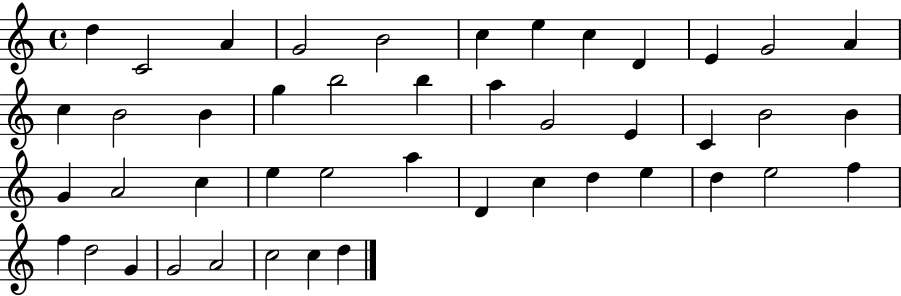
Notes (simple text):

D5/q C4/h A4/q G4/h B4/h C5/q E5/q C5/q D4/q E4/q G4/h A4/q C5/q B4/h B4/q G5/q B5/h B5/q A5/q G4/h E4/q C4/q B4/h B4/q G4/q A4/h C5/q E5/q E5/h A5/q D4/q C5/q D5/q E5/q D5/q E5/h F5/q F5/q D5/h G4/q G4/h A4/h C5/h C5/q D5/q